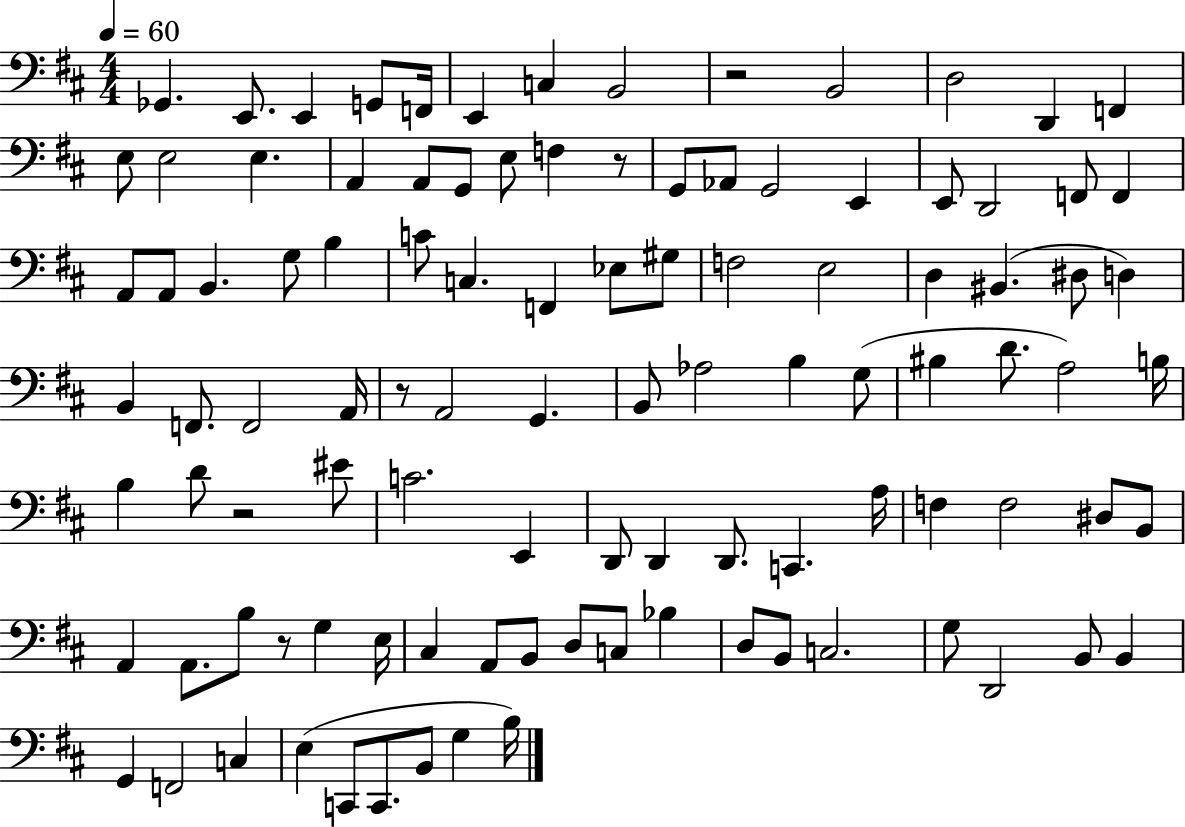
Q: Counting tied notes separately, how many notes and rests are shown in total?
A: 104